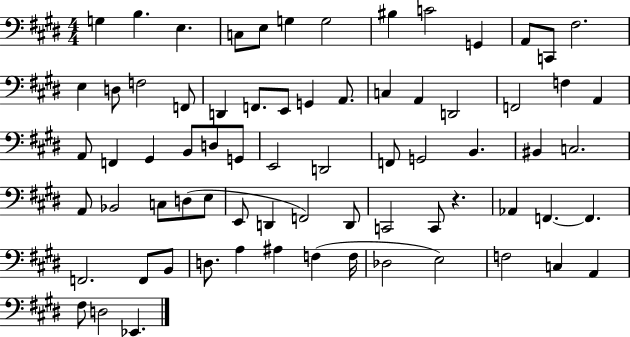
G3/q B3/q. E3/q. C3/e E3/e G3/q G3/h B#3/q C4/h G2/q A2/e C2/e F#3/h. E3/q D3/e F3/h F2/e D2/q F2/e. E2/e G2/q A2/e. C3/q A2/q D2/h F2/h F3/q A2/q A2/e F2/q G#2/q B2/e D3/e G2/e E2/h D2/h F2/e G2/h B2/q. B#2/q C3/h. A2/e Bb2/h C3/e D3/e E3/e E2/e D2/q F2/h D2/e C2/h C2/e R/q. Ab2/q F2/q. F2/q. F2/h. F2/e B2/e D3/e. A3/q A#3/q F3/q F3/s Db3/h E3/h F3/h C3/q A2/q F#3/e D3/h Eb2/q.